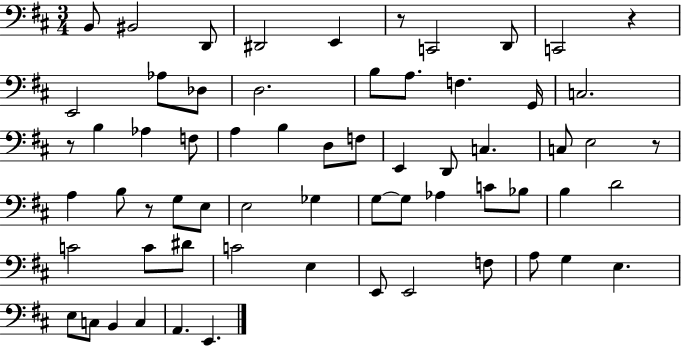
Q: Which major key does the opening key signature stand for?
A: D major